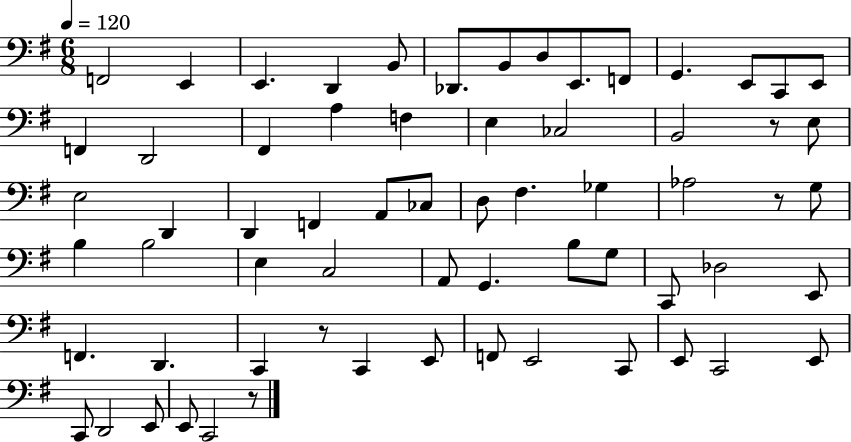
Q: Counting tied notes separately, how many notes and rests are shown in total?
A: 65